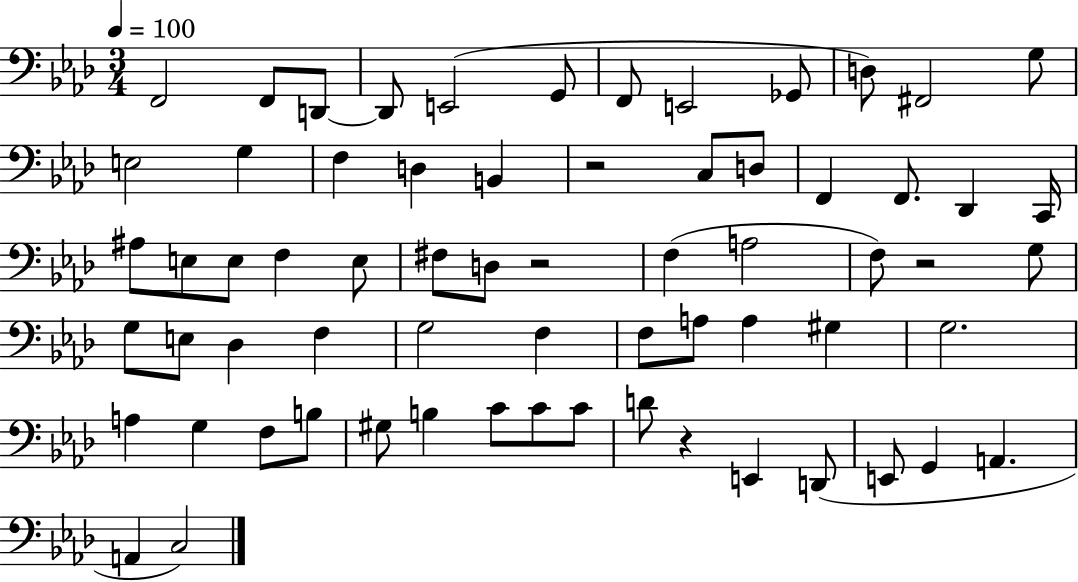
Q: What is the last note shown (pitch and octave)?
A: C3